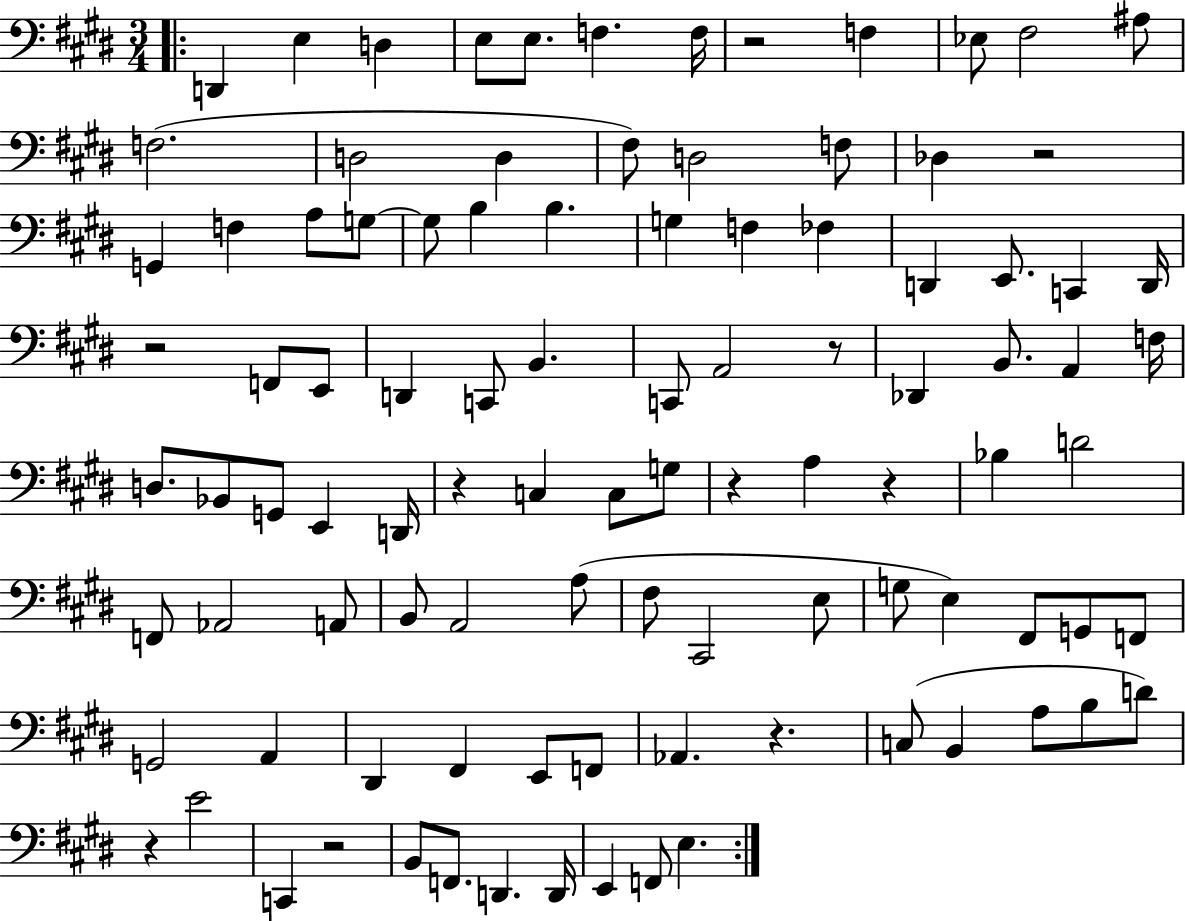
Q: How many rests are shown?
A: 10